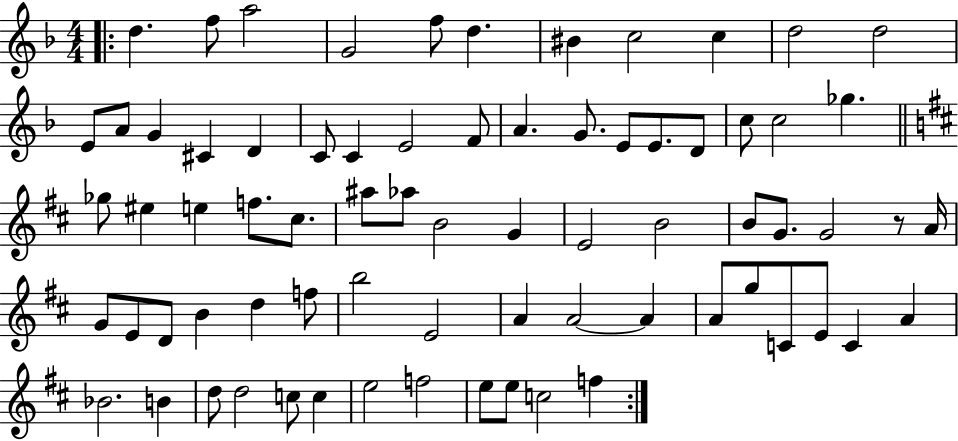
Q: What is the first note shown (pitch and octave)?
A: D5